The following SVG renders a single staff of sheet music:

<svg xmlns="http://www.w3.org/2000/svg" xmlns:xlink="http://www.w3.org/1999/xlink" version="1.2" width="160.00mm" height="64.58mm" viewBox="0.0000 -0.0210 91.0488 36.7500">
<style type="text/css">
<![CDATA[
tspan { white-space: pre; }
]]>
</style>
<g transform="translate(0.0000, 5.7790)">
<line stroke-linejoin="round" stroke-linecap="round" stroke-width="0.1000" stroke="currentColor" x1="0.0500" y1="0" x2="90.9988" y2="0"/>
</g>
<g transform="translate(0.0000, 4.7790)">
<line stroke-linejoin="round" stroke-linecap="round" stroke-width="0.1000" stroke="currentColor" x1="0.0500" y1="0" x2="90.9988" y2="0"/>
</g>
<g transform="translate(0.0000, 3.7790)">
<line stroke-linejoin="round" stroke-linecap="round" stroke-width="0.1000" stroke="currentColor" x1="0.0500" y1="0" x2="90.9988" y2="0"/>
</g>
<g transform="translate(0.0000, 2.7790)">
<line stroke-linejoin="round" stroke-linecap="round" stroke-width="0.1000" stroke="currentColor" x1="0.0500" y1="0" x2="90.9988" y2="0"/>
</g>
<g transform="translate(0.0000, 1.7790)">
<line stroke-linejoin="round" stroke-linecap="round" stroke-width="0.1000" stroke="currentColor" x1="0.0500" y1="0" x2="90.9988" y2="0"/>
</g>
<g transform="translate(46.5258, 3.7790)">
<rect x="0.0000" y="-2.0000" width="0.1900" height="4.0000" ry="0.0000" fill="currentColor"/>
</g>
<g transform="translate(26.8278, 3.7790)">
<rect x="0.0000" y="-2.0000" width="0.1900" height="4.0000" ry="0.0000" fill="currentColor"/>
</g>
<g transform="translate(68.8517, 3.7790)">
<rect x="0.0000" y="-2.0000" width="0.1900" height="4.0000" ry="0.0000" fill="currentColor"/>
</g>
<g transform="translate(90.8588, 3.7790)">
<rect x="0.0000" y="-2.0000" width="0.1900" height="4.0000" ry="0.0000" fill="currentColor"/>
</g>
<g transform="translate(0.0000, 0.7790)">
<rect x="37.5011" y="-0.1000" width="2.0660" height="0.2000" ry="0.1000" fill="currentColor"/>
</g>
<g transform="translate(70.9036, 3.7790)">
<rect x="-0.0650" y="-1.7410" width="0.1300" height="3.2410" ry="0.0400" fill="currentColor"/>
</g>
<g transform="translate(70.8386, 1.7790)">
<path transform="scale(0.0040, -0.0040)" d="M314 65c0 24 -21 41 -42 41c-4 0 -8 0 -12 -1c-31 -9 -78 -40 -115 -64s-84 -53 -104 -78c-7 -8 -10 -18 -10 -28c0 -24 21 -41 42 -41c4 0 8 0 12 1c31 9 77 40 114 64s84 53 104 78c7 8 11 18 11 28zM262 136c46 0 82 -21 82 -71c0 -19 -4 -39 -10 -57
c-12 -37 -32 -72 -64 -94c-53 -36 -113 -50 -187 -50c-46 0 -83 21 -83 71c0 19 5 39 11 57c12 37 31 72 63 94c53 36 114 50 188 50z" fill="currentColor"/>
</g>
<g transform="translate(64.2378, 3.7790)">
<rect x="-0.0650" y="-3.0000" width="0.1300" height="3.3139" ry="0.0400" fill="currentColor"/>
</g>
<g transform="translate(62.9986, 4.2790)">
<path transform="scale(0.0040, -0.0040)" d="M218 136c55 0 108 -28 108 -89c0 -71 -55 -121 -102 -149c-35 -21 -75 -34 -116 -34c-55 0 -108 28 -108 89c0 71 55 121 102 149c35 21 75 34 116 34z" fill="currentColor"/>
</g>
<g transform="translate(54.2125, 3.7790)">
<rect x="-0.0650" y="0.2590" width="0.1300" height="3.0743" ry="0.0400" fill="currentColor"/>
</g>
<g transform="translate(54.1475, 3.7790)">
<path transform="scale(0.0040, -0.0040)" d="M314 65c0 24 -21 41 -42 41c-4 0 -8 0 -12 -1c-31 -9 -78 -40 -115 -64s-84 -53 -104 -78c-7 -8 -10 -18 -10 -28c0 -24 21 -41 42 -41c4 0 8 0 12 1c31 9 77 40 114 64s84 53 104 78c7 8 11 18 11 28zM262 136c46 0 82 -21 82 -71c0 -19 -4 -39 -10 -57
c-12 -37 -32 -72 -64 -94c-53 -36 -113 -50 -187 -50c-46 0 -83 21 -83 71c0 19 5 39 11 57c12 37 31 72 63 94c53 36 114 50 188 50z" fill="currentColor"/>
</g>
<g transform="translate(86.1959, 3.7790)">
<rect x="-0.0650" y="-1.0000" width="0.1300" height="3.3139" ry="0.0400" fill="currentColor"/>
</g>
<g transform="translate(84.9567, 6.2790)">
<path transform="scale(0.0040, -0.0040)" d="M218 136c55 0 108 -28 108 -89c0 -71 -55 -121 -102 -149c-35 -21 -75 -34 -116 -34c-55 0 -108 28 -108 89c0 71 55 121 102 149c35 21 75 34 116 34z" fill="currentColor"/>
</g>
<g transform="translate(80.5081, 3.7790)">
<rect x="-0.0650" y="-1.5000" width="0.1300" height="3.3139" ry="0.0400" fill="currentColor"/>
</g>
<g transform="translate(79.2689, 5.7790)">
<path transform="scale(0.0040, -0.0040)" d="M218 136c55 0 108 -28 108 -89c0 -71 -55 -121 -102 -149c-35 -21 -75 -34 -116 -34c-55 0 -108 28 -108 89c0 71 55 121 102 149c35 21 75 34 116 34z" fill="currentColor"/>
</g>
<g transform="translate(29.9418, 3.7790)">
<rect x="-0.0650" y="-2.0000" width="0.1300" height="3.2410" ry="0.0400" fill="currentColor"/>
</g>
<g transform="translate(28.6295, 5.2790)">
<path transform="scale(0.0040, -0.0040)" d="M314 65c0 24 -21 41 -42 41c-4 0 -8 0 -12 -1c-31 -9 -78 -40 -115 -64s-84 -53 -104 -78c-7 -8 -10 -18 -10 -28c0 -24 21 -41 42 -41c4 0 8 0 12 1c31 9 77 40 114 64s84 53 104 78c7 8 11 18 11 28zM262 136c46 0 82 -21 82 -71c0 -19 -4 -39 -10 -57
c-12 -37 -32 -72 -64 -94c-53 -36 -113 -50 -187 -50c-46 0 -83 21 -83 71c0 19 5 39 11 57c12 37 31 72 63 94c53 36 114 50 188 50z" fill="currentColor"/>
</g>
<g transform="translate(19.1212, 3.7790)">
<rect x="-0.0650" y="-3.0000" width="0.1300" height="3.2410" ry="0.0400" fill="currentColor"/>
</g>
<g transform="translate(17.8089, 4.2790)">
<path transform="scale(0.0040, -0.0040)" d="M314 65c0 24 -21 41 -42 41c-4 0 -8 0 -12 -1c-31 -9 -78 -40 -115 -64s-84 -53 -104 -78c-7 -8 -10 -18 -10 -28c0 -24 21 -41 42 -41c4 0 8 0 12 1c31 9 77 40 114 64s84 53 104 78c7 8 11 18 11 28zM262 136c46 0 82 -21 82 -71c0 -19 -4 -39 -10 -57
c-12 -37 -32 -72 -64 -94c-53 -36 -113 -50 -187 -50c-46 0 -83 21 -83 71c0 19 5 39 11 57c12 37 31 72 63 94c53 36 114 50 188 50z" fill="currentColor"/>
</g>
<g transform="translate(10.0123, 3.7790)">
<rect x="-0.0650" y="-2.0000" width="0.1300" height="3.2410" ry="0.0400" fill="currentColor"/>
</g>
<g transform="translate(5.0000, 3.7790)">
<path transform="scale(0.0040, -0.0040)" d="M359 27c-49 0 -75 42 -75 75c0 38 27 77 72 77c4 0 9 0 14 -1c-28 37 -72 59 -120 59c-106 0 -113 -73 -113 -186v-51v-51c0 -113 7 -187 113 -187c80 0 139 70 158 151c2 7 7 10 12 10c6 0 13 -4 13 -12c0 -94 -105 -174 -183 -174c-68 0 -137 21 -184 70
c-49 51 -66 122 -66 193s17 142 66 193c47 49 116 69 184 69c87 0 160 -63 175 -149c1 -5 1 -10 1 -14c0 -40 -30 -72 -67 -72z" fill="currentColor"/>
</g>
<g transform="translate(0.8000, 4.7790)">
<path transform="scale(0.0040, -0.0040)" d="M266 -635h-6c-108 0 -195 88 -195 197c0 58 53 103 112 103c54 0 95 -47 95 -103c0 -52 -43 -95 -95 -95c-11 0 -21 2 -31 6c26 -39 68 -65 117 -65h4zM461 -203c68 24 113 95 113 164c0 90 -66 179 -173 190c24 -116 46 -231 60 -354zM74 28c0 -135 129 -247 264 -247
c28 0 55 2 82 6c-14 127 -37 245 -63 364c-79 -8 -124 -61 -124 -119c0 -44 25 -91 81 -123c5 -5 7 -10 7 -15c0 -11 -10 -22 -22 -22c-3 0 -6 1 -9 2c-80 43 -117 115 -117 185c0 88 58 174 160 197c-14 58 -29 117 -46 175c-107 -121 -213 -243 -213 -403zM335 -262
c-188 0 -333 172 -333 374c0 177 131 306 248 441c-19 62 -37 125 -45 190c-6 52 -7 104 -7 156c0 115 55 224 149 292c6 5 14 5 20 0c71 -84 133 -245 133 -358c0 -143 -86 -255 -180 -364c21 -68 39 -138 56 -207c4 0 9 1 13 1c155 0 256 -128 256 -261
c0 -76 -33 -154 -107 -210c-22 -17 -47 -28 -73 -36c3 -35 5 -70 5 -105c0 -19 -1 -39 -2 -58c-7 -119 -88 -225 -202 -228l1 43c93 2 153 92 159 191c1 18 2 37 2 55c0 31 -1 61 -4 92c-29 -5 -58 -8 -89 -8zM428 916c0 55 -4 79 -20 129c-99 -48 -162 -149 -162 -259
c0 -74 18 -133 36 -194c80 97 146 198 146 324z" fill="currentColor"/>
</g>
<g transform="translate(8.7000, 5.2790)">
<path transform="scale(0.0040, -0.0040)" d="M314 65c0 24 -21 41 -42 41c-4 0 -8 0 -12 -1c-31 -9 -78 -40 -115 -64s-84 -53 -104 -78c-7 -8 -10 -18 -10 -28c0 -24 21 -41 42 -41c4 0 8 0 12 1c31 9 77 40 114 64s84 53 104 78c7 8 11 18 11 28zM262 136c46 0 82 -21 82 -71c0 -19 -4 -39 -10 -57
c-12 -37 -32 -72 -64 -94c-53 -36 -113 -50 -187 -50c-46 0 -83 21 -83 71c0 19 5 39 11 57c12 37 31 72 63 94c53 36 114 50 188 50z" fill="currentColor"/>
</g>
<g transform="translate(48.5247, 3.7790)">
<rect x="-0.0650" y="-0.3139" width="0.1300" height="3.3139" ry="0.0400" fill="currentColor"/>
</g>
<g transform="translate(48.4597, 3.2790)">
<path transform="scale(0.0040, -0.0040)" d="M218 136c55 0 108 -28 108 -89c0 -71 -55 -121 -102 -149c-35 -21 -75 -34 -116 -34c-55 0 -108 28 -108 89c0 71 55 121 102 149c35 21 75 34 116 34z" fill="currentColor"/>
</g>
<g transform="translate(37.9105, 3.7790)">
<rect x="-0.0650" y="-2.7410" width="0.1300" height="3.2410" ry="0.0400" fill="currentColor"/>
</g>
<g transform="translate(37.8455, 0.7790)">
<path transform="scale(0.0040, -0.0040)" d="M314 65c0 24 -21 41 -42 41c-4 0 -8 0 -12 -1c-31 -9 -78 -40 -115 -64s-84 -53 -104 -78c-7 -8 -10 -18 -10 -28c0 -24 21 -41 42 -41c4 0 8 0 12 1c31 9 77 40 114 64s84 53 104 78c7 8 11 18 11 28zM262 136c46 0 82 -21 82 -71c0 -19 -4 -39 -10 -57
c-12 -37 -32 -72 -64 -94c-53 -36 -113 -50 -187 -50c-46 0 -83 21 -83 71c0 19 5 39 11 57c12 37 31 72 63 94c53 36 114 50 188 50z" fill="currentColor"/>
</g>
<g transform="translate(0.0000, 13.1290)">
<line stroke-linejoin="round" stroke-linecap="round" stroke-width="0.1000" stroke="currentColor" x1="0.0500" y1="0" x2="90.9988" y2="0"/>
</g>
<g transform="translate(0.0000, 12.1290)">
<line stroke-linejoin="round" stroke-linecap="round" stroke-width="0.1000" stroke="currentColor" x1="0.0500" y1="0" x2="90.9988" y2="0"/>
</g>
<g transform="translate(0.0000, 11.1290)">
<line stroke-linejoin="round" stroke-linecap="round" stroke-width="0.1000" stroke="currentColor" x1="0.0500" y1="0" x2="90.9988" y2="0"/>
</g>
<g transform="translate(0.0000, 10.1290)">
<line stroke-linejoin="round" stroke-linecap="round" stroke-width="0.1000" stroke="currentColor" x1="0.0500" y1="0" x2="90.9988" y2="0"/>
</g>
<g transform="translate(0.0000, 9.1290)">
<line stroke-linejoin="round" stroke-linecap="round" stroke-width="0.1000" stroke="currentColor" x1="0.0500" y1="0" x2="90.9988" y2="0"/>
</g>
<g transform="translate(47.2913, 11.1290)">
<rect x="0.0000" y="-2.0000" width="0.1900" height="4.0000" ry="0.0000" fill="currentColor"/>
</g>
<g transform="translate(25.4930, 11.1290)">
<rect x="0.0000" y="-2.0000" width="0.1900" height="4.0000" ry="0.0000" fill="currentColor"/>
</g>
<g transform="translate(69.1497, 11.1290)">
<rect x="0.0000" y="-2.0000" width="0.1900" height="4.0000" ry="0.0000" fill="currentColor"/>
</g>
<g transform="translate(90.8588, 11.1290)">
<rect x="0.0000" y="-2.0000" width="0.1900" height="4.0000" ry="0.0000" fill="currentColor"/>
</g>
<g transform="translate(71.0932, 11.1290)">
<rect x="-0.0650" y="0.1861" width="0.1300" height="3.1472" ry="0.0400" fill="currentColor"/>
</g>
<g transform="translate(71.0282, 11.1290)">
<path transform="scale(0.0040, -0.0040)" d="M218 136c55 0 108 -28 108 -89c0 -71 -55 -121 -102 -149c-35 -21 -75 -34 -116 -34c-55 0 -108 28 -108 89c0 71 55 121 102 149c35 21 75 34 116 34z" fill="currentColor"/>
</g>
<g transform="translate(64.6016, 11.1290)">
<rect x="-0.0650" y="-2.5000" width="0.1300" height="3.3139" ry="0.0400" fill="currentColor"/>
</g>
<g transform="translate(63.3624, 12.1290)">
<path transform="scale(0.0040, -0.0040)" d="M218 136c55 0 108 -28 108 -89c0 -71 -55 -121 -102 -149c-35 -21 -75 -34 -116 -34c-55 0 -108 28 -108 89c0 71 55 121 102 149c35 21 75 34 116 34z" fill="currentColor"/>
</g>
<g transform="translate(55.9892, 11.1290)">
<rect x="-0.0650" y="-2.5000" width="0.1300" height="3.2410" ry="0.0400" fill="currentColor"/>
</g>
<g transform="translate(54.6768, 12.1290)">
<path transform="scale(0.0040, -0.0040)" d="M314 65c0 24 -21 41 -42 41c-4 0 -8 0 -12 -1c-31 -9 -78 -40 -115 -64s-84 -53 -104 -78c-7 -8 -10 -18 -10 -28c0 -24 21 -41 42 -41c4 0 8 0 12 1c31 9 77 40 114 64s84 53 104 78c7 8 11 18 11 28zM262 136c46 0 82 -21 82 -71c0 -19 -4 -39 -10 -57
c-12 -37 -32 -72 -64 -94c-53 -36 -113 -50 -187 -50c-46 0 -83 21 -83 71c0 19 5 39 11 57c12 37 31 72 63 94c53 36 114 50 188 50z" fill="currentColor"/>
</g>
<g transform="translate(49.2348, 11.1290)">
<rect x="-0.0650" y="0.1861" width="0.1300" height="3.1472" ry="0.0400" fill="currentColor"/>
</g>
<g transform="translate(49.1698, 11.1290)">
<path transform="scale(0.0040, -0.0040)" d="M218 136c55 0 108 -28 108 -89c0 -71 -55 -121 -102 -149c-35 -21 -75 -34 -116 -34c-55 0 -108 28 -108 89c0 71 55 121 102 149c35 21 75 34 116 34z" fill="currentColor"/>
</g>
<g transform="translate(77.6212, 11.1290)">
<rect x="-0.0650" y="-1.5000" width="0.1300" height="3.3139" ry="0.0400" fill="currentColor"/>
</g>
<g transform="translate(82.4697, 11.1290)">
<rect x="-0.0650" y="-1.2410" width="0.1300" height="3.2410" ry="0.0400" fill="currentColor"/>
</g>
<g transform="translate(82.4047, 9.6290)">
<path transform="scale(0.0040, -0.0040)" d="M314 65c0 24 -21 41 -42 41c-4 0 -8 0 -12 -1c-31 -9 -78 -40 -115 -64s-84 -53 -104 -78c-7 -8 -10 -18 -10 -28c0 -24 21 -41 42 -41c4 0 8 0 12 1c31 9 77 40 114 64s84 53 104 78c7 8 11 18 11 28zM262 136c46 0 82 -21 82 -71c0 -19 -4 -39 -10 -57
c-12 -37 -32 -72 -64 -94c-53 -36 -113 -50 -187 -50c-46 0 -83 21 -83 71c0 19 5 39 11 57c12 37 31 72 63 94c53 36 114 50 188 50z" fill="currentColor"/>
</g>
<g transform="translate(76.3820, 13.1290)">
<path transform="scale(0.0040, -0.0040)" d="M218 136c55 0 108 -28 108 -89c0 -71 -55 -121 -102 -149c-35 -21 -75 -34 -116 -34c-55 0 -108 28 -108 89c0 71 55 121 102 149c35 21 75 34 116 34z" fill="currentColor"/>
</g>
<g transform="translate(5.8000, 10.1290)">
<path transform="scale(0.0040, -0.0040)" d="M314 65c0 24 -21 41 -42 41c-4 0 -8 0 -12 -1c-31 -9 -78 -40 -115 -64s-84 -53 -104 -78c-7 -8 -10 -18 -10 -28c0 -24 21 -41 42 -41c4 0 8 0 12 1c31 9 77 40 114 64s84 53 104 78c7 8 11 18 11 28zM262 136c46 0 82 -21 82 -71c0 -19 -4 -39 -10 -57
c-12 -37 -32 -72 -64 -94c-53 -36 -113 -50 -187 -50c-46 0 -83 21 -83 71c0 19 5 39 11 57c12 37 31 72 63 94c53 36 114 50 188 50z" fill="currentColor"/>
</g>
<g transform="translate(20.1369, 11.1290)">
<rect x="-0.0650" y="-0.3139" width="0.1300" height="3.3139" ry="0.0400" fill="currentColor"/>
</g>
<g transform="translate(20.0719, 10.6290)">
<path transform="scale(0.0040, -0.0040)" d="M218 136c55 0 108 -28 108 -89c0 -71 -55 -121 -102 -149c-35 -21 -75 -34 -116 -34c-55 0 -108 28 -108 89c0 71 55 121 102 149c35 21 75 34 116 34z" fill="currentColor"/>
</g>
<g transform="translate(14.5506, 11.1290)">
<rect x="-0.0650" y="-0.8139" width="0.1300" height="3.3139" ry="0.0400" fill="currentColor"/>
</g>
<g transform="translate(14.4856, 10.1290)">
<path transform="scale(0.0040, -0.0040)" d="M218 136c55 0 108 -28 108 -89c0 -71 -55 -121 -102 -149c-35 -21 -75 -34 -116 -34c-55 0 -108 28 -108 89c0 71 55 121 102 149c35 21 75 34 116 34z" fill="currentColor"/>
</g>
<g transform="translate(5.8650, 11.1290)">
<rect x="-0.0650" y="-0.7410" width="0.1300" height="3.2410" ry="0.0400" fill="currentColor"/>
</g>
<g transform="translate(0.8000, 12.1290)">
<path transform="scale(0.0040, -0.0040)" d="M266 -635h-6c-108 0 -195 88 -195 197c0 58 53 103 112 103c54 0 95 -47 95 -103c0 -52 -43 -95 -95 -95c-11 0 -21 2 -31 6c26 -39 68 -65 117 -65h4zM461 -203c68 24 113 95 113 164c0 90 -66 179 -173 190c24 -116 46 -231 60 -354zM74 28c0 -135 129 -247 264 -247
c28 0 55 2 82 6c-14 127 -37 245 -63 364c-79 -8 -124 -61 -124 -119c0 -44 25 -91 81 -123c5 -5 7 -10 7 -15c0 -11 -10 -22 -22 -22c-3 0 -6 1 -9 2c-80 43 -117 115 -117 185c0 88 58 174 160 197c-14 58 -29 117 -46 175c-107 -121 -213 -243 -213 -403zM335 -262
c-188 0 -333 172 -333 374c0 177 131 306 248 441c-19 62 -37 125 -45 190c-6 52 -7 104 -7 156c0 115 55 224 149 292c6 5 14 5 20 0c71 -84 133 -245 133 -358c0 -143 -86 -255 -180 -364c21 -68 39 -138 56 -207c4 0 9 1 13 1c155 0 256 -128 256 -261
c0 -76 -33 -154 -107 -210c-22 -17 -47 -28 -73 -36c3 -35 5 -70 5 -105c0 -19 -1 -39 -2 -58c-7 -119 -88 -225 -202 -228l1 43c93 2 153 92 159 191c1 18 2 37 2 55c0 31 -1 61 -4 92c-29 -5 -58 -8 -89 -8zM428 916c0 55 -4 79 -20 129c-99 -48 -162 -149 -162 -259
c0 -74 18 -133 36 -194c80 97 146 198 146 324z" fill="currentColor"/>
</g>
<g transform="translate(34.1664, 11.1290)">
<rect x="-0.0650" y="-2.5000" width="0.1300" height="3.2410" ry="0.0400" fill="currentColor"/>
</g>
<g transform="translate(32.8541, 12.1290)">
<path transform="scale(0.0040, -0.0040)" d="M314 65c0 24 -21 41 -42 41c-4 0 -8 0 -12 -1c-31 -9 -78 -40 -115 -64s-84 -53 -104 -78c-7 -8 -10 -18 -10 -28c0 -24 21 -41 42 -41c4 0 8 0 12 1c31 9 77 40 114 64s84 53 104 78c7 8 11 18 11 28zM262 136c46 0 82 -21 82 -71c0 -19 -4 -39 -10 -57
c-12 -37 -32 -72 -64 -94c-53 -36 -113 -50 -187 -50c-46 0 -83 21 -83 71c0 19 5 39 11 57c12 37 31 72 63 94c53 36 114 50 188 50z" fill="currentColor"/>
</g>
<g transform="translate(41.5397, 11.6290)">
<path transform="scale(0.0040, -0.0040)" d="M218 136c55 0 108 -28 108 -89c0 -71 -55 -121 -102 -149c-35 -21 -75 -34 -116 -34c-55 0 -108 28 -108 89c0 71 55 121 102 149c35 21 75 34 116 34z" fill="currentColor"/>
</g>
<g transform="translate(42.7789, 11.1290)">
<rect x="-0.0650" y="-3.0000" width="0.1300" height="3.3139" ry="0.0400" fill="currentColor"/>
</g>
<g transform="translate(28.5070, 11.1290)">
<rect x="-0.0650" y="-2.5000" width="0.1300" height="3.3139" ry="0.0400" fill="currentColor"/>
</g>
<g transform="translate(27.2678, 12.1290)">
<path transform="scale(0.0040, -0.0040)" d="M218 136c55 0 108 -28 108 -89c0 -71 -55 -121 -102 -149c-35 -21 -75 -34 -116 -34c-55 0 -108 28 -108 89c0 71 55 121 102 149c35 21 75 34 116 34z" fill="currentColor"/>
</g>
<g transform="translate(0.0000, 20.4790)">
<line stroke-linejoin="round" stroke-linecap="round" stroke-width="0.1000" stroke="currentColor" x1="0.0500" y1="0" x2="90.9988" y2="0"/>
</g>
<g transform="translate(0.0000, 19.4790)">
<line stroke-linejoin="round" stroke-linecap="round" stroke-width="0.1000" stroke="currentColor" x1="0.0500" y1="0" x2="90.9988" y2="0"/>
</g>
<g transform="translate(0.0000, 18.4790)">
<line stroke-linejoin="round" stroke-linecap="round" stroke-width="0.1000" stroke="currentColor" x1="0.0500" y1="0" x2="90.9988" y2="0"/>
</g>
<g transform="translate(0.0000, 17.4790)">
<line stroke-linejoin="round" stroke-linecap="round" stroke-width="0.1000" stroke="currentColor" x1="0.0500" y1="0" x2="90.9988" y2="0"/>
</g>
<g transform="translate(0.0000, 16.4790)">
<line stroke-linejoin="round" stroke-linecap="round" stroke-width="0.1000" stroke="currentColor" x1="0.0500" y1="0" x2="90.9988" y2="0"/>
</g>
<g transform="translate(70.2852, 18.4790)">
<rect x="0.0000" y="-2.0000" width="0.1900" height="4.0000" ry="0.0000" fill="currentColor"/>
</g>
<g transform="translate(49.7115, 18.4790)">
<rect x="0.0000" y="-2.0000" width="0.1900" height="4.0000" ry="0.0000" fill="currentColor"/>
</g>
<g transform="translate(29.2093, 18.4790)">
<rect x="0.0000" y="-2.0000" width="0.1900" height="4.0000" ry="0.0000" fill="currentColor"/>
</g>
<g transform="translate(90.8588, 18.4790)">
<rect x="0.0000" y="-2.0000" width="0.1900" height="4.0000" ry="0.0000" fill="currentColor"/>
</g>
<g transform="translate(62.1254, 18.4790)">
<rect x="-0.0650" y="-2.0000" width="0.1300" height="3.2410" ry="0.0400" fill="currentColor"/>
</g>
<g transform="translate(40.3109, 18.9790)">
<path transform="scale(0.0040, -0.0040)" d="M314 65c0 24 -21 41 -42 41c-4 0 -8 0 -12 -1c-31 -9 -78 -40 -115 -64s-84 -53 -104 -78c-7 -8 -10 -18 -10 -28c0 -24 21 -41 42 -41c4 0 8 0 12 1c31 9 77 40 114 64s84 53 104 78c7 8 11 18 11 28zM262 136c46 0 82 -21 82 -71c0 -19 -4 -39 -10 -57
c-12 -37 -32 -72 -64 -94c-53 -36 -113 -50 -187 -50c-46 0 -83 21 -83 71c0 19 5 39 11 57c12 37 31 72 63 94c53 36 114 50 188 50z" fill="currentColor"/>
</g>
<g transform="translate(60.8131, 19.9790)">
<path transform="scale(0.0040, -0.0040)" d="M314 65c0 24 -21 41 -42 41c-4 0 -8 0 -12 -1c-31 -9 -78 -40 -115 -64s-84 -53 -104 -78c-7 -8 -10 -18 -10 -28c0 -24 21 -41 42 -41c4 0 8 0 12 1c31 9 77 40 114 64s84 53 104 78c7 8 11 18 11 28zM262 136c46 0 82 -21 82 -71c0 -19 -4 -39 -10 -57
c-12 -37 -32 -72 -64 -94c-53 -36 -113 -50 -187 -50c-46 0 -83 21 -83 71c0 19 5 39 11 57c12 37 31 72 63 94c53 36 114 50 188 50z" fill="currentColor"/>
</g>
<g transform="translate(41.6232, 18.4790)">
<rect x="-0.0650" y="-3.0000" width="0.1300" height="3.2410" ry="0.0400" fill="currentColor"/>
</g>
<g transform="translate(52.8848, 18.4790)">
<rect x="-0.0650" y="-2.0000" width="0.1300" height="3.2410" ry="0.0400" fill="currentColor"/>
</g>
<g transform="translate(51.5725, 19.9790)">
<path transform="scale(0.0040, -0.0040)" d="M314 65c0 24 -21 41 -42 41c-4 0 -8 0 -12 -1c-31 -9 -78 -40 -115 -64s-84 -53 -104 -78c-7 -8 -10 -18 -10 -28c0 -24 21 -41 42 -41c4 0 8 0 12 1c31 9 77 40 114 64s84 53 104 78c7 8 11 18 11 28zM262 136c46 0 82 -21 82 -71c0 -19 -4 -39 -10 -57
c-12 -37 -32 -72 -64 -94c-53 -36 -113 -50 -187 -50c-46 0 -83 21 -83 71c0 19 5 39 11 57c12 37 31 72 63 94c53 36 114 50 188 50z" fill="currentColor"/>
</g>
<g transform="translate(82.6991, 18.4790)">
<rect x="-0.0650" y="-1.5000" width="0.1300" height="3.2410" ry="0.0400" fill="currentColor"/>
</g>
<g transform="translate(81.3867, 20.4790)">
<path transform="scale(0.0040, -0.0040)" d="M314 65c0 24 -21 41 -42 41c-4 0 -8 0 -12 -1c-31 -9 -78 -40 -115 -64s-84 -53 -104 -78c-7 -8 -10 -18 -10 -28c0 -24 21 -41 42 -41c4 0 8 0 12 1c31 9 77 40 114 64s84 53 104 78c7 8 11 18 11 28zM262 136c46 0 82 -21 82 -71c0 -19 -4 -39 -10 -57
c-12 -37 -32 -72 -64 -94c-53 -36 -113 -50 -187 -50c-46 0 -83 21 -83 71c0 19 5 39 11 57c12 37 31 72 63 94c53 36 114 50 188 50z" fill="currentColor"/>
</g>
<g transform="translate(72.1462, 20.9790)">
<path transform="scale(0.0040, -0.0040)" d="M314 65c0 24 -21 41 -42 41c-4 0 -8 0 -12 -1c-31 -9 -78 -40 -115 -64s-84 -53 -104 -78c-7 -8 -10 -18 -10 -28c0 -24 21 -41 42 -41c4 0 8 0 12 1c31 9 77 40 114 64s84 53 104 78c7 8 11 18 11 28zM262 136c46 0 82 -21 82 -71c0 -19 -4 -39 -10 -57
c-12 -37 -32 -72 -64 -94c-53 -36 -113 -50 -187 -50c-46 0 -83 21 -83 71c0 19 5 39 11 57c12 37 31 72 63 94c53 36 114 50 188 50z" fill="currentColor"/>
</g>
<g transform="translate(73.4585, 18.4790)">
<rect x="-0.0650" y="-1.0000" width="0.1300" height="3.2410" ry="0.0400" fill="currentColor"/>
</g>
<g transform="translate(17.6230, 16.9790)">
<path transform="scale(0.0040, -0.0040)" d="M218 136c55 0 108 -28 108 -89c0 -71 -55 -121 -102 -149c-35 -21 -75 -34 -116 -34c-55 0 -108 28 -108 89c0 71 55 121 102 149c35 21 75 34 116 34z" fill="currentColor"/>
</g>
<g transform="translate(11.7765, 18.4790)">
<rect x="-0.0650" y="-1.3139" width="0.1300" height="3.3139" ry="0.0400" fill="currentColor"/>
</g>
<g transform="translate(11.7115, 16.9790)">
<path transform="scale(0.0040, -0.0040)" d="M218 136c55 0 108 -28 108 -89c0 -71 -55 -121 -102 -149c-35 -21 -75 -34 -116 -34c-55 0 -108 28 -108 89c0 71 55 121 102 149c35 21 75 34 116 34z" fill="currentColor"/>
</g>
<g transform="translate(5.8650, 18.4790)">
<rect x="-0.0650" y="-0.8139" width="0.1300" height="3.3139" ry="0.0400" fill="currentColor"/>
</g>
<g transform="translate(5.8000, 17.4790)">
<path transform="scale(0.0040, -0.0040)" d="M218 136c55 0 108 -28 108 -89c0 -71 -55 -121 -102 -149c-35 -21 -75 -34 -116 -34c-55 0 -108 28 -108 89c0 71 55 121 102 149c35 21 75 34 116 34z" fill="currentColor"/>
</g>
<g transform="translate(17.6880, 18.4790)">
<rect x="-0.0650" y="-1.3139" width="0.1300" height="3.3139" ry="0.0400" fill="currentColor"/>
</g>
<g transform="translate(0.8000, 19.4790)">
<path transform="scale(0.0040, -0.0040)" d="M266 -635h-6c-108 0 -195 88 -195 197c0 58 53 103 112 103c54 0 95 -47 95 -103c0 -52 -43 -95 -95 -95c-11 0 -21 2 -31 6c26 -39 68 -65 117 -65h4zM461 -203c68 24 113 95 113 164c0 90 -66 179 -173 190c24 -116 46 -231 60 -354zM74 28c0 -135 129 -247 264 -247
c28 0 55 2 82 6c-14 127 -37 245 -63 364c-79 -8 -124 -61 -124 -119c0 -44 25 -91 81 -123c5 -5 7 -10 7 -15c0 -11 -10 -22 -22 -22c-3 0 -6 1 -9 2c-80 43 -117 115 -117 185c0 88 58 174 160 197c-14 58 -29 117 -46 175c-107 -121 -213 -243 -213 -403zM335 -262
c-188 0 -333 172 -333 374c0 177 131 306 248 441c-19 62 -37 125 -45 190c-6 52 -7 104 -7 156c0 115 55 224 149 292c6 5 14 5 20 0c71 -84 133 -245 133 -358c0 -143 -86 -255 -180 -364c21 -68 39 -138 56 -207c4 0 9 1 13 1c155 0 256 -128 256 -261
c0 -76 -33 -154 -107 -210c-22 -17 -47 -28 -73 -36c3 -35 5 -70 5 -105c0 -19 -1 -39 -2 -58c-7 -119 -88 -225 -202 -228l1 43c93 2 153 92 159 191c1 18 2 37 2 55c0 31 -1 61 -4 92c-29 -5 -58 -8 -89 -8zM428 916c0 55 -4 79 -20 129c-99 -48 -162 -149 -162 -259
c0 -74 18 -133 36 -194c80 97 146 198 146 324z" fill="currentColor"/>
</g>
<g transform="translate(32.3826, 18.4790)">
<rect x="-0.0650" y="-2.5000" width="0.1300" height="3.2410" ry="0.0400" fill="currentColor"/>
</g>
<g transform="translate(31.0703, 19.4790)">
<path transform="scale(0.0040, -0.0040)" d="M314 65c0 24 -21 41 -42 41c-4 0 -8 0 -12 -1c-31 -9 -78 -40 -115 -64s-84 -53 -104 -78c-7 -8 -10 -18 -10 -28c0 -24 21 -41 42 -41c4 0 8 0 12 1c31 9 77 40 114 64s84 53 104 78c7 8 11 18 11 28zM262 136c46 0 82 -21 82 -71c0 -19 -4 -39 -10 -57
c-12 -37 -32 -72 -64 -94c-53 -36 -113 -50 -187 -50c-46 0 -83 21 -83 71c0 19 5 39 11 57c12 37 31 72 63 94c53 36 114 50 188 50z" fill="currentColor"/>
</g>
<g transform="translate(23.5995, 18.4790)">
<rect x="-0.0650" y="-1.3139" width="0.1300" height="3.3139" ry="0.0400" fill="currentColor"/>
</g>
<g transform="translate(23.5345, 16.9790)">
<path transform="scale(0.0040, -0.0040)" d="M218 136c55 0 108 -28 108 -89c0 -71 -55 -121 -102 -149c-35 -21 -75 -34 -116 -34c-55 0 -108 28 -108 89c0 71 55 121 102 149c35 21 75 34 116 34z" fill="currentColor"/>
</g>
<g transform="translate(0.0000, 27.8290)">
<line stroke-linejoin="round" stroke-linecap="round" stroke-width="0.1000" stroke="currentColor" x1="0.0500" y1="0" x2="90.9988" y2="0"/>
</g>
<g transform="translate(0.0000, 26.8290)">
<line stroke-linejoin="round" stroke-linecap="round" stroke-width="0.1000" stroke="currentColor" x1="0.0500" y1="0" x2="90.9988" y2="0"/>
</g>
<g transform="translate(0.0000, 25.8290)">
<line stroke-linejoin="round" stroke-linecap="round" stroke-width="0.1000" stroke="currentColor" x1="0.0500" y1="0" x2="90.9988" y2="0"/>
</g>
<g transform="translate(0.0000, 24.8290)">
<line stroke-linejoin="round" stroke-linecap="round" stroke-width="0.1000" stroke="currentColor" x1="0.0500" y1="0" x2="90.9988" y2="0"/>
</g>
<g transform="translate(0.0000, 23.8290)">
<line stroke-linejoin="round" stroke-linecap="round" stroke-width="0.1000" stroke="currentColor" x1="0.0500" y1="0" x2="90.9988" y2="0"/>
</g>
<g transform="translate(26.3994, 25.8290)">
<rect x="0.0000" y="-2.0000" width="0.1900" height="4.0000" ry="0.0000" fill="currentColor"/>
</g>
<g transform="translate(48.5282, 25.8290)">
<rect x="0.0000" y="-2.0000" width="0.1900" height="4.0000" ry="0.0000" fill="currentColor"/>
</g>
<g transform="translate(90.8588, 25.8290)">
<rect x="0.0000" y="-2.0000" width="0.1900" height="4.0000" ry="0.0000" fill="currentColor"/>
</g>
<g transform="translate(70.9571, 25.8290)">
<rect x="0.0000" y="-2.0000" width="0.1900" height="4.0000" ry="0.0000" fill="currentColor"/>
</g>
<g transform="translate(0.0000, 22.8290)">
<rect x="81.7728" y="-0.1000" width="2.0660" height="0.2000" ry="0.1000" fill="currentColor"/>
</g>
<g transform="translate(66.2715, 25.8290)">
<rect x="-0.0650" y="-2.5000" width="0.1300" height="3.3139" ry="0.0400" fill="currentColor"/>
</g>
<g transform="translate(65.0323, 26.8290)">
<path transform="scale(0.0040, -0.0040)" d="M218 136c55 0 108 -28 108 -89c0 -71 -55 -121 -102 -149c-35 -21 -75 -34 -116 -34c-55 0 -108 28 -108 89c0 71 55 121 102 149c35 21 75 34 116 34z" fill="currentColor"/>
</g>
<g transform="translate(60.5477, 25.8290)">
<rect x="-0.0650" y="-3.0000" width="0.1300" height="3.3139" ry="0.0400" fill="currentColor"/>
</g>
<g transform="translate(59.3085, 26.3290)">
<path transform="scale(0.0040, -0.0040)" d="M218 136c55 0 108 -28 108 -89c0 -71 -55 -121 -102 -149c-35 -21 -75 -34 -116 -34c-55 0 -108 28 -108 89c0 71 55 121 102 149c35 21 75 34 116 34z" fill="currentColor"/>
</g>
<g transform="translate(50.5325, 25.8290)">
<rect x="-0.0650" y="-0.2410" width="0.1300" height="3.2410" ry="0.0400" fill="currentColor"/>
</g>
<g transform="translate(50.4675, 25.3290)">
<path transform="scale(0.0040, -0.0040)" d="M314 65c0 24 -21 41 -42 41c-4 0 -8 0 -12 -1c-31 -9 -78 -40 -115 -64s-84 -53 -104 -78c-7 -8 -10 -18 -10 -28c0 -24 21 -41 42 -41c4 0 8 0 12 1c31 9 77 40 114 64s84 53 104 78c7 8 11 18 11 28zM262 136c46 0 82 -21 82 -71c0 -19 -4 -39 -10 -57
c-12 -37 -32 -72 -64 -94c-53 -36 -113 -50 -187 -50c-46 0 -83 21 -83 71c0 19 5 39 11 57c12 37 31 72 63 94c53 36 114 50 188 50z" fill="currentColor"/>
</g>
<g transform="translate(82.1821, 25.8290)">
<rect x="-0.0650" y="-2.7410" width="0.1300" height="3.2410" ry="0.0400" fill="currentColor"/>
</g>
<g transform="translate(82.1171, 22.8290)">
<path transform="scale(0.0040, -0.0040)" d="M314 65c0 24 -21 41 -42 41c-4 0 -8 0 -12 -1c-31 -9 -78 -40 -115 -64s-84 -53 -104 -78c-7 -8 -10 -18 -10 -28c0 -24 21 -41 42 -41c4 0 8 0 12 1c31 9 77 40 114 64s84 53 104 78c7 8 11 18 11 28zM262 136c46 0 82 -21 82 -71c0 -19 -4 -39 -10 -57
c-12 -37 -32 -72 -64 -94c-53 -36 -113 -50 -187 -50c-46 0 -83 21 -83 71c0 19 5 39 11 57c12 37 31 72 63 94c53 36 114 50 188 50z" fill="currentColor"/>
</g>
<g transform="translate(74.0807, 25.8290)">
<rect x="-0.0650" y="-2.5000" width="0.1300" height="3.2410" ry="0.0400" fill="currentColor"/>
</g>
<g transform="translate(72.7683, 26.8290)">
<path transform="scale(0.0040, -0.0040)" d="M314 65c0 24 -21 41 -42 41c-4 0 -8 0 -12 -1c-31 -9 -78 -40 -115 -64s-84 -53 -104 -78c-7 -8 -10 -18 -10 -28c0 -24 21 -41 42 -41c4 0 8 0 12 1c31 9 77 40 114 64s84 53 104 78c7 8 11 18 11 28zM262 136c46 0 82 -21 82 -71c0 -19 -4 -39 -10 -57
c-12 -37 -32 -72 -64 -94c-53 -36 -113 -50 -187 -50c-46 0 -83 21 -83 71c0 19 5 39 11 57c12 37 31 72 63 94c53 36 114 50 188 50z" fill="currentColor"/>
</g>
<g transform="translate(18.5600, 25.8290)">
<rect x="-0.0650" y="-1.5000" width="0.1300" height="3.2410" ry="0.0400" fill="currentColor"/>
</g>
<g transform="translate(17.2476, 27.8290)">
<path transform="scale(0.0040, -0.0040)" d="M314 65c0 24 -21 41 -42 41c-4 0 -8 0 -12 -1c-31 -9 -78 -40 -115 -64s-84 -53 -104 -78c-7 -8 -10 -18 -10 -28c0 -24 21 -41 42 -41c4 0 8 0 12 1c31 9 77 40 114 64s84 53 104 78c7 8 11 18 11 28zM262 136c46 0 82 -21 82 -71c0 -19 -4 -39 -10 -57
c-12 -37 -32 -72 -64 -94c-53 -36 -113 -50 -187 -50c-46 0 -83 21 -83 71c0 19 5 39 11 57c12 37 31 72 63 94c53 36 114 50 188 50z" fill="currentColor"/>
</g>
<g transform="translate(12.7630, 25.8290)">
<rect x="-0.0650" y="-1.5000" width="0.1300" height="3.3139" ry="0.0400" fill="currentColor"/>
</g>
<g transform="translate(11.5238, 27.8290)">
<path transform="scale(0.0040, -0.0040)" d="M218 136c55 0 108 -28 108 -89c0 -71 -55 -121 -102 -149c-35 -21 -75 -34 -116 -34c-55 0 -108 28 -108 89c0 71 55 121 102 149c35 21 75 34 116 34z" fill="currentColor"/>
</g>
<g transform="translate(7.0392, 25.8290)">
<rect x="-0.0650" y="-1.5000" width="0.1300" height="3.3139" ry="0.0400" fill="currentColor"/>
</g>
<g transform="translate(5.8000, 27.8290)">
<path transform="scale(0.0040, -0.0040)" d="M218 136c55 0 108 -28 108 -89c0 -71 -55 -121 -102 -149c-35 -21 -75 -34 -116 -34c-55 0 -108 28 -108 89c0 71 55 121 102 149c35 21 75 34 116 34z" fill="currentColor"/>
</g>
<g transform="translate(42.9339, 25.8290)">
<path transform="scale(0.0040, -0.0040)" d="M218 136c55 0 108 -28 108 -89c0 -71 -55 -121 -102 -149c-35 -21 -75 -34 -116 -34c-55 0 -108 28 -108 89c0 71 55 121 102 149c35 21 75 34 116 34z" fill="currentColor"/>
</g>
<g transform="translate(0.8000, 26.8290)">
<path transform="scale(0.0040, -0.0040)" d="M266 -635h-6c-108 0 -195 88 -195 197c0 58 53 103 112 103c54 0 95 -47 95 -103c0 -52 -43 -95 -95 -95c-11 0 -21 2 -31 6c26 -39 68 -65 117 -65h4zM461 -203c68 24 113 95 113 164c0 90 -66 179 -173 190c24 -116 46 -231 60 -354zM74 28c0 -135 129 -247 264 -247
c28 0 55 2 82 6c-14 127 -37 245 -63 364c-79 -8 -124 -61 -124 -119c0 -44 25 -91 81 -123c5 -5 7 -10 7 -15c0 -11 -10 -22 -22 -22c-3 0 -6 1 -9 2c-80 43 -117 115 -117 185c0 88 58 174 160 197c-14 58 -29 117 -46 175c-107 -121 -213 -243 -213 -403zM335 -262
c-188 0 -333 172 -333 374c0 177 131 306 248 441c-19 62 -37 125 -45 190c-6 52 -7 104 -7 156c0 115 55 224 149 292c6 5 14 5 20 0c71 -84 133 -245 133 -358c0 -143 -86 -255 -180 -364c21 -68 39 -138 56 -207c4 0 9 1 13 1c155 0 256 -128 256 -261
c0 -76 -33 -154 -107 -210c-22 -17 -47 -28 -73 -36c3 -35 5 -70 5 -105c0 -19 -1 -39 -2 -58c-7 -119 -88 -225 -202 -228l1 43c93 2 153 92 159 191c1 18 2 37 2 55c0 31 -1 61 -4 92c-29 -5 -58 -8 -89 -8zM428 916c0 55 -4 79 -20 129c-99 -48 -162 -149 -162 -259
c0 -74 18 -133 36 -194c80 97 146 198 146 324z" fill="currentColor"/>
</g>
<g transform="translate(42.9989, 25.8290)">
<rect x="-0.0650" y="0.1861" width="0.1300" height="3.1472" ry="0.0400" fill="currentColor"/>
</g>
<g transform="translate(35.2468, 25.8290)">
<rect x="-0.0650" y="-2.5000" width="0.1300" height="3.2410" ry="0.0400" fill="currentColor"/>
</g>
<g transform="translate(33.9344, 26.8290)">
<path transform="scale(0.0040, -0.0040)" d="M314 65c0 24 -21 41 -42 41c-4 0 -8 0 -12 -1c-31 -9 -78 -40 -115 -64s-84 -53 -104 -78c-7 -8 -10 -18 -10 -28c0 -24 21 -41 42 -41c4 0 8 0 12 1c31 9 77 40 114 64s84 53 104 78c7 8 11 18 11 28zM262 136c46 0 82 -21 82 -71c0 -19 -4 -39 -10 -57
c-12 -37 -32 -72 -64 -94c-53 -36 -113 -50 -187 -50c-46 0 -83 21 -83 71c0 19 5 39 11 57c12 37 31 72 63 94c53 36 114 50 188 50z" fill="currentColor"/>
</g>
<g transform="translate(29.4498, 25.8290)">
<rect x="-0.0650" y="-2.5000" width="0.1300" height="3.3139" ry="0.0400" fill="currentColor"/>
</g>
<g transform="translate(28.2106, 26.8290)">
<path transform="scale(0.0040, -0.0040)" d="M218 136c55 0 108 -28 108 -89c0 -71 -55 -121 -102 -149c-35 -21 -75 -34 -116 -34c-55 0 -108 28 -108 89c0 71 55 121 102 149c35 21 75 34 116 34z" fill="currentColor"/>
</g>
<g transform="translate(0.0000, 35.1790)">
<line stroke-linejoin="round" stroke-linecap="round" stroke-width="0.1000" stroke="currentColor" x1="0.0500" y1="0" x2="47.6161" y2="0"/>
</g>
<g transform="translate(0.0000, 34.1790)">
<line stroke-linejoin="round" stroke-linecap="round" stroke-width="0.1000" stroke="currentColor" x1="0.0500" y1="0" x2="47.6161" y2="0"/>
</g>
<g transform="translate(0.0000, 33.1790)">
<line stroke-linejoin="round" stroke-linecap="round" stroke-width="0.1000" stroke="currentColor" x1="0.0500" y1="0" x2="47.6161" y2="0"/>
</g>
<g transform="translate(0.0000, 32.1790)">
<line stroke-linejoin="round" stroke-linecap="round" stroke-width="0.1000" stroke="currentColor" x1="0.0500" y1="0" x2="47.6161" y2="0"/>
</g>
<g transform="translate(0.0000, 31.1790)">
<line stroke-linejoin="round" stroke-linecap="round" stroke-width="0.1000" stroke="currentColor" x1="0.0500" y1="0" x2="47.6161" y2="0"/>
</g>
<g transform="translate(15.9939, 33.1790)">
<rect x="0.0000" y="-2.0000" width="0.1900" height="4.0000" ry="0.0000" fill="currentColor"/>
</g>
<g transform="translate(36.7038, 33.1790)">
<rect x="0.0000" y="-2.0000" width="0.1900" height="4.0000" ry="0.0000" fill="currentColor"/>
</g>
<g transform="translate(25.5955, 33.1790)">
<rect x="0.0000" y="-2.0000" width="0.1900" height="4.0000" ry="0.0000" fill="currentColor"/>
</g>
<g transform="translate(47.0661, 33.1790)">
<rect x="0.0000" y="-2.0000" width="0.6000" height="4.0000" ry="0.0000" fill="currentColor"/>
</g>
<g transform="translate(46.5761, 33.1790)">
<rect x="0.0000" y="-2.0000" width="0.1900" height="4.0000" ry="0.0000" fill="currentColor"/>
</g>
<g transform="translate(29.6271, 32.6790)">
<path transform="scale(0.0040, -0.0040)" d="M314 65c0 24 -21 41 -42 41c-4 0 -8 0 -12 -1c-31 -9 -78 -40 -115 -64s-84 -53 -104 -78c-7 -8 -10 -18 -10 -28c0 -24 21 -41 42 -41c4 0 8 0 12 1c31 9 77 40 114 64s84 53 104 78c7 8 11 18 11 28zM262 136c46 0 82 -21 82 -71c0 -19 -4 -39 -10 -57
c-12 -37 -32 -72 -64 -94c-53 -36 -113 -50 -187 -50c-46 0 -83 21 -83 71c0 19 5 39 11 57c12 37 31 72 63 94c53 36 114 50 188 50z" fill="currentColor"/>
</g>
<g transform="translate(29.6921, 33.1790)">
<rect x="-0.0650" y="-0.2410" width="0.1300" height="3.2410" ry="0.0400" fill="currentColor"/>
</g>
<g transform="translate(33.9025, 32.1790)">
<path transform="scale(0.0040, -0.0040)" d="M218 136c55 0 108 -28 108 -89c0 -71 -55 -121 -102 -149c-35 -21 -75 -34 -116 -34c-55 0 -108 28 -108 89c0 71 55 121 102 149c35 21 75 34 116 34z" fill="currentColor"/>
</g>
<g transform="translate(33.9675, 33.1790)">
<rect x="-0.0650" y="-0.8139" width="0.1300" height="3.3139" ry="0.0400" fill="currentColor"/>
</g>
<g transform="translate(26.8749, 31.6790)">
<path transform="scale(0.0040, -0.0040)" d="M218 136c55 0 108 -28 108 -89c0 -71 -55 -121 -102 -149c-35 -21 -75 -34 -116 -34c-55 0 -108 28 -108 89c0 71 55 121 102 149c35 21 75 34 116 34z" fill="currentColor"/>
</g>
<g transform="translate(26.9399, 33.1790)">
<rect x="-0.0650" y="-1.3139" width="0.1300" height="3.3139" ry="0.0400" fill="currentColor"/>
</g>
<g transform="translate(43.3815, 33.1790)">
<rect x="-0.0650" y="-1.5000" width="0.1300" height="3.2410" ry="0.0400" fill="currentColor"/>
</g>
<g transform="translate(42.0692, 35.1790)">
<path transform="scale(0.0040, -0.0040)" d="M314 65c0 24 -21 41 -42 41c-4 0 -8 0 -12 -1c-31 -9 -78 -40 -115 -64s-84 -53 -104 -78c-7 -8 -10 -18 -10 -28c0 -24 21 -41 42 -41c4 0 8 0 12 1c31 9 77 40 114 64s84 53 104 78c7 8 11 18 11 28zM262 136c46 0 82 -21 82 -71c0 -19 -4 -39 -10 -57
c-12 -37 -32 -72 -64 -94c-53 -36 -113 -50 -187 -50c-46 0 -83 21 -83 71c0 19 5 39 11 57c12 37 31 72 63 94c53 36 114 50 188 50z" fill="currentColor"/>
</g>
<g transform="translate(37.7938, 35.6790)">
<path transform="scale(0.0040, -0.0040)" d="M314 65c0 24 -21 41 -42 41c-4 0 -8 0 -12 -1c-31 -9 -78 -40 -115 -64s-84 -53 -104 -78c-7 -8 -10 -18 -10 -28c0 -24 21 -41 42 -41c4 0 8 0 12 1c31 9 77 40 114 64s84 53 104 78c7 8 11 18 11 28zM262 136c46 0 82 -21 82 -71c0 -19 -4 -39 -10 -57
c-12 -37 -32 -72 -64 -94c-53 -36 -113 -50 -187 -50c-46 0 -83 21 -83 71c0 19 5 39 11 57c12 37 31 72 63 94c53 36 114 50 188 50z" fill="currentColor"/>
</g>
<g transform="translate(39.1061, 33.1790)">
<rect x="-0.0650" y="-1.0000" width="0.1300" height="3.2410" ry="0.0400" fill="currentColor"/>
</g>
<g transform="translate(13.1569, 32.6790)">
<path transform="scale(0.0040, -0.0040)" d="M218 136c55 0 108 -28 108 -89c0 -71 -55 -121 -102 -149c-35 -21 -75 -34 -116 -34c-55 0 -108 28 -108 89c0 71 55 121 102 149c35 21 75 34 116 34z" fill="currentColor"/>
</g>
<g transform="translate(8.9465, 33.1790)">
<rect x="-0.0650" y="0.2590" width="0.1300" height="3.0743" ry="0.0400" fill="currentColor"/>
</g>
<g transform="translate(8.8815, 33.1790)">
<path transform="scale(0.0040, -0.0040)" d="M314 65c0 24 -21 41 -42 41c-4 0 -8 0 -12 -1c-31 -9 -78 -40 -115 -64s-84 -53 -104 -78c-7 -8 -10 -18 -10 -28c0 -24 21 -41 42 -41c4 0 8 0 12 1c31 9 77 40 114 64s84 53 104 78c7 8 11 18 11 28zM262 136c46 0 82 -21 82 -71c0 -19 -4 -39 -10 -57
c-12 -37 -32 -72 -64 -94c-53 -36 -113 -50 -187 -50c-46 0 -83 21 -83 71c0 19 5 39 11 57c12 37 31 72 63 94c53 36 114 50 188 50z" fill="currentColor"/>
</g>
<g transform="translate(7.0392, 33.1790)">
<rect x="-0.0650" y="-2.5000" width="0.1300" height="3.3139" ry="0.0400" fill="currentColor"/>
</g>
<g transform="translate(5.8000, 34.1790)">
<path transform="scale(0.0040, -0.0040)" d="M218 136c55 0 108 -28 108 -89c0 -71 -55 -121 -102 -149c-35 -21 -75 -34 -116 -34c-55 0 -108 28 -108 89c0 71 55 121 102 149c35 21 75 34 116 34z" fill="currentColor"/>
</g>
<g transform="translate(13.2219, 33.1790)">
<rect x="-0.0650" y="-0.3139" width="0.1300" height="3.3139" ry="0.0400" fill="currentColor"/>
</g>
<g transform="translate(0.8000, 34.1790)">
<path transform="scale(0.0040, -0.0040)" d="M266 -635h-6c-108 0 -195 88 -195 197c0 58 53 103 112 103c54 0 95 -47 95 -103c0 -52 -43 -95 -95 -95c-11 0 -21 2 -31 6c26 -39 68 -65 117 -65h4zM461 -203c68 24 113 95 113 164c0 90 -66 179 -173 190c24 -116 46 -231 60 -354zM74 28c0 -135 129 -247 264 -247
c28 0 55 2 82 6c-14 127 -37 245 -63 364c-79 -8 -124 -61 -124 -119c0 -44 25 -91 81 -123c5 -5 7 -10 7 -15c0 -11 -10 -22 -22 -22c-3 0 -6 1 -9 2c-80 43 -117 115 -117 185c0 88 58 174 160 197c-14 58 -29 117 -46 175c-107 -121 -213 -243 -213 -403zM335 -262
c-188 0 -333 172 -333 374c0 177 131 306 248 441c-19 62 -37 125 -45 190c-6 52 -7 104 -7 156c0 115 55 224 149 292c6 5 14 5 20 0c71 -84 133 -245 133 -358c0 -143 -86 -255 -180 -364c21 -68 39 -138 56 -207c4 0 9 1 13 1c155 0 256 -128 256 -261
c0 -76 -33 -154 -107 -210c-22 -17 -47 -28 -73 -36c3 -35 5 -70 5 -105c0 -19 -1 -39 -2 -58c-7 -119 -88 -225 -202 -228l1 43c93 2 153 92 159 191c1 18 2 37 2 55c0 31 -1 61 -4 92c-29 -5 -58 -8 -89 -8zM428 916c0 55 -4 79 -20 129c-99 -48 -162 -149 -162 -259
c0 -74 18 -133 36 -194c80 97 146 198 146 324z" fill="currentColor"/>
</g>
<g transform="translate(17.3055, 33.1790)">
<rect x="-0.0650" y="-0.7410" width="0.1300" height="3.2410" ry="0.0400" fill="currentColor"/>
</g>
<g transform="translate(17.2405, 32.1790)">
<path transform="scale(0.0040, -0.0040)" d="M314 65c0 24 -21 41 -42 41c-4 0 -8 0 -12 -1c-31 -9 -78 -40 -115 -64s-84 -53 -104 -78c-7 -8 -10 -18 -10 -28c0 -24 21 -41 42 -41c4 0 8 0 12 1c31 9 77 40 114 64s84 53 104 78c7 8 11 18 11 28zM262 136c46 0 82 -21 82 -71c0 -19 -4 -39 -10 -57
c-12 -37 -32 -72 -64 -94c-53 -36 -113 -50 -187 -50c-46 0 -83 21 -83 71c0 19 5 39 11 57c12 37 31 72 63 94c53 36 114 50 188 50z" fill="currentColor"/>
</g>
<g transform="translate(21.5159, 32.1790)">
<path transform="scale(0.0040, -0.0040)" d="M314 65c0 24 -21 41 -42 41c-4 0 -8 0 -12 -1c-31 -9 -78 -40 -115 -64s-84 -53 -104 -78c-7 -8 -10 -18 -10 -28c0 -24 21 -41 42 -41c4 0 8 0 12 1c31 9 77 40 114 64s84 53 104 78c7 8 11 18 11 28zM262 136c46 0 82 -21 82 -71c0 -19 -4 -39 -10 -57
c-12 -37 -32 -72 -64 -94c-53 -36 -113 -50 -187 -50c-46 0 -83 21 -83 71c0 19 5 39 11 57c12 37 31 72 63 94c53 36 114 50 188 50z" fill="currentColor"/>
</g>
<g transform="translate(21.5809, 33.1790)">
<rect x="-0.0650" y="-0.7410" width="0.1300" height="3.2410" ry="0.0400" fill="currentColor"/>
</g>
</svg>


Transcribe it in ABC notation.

X:1
T:
M:C
L:1/8
K:C
F4 A4 | F4 a4 | c2 B4 A2 | f4 E2 D2 |
d4 d2 c2 | G2 G4 A2 | B2 G4 G2 | B2 E2 e4 |
d2 e2 e2 e2 | G4 A4 | F4 F4 | D4 E4 |
E2 E2 E4 | G2 G4 B2 | c4 A2 G2 | G4 a4 |
G2 B4 c2 | d4 d4 | e2 c4 d2 | D4 E4 |]